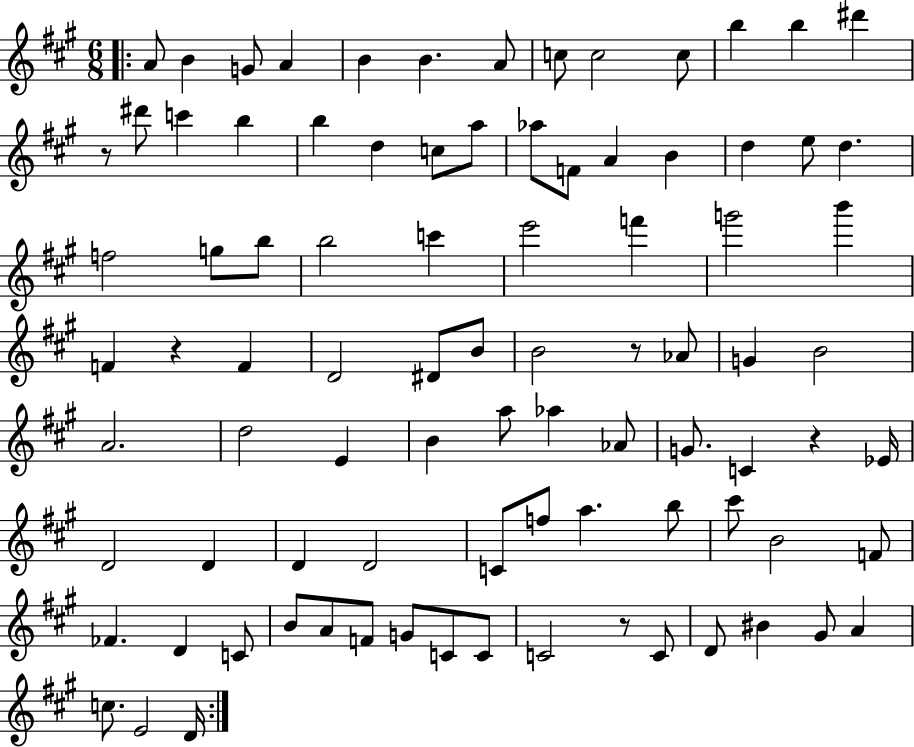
X:1
T:
M:6/8
L:1/8
K:A
|: A B2 =G A2 | B2 B3 A | =c =c4 =c | b2 b2 ^d'2 |
z ^d' =c'2 b2 | b2 d2 =c a | _a =F =A2 B2 | d2 e d3 |
=f4 =g b | b4 =c'2 | e'4 =f'2 | =g'4 b'2 |
=F2 z2 =F2 | D4 ^D B | B4 z _A | =G2 B4 |
A6 | d4 E2 | B2 a _a2 _A | =G3/2 =C2 z2 _E/2 |
D4 D2 | D2 D4 | =C =f a3 b | c' B4 =F |
_F3 D2 =C | B A =F =G =C =C | =C4 z =C | D ^B2 G A2 |
=c3/2 E4 D/2 :|